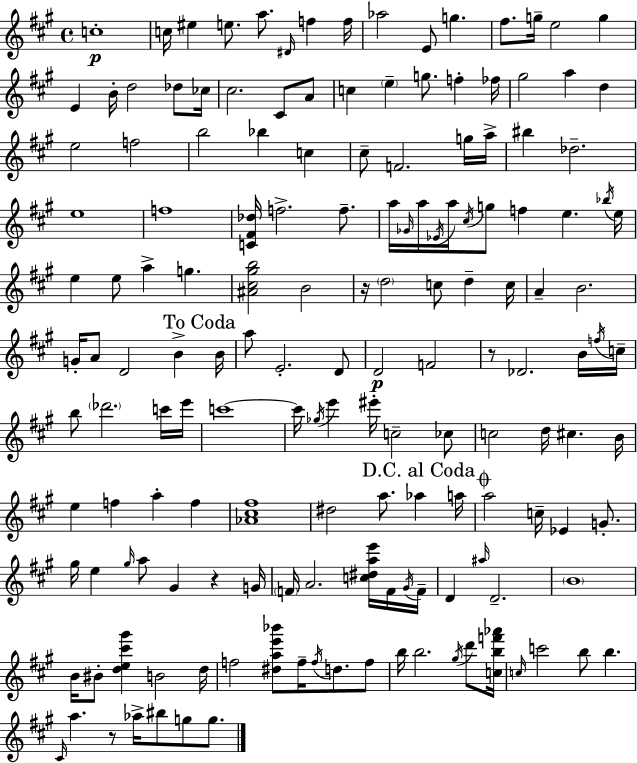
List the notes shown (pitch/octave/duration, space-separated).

C5/w C5/s E#5/q E5/e. A5/e. {D#4/s} F5/q F5/s Ab5/h E4/e G5/q. F#5/e. G5/s E5/h G5/q E4/q B4/s D5/h Db5/e Cb5/s C#5/h. C#4/e A4/e C5/q E5/q G5/e. F5/q Fb5/s G#5/h A5/q D5/q E5/h F5/h B5/h Bb5/q C5/q C#5/e F4/h. G5/s A5/s B#5/q Db5/h. E5/w F5/w [C4,F#4,Db5]/s F5/h. F5/e. A5/s {Gb4/s} A5/s {Eb4/s} A5/s {C#5/s} G5/e F5/q E5/q. {Bb5/s} E5/s E5/q E5/e A5/q G5/q. [A#4,C#5,G#5,B5]/h B4/h R/s D5/h C5/e D5/q C5/s A4/q B4/h. G4/s A4/e D4/h B4/q B4/s A5/e E4/h. D4/e D4/h F4/h R/e Db4/h. B4/s {F5/s} C5/s B5/e Db6/h. C6/s E6/s C6/w C6/s {Gb5/s} E6/q E#6/s C5/h Cb5/e C5/h D5/s C#5/q. B4/s E5/q F5/q A5/q F5/q [Ab4,C#5,F#5]/w D#5/h A5/e. Ab5/q A5/s A5/h C5/s Eb4/q G4/e. G#5/s E5/q {G#5/s} A5/e G#4/q R/q G4/s F4/s A4/h. [C5,D#5,A5,E6]/s F4/s {G#4/s} F4/s D4/q {A#5/s} D4/h. B4/w B4/s B#4/e [D5,E5,C#6,G#6]/q B4/h D5/s F5/h [D#5,A5,E6,Bb6]/e F5/s {F5/s} D5/e. F5/e B5/s B5/h. {G#5/s} D6/e [C5,B5,F6,Ab6]/s {C5/s} C6/h B5/e B5/q. {C#4/s} A5/q. R/e Ab5/s B#5/e G5/e G5/e.